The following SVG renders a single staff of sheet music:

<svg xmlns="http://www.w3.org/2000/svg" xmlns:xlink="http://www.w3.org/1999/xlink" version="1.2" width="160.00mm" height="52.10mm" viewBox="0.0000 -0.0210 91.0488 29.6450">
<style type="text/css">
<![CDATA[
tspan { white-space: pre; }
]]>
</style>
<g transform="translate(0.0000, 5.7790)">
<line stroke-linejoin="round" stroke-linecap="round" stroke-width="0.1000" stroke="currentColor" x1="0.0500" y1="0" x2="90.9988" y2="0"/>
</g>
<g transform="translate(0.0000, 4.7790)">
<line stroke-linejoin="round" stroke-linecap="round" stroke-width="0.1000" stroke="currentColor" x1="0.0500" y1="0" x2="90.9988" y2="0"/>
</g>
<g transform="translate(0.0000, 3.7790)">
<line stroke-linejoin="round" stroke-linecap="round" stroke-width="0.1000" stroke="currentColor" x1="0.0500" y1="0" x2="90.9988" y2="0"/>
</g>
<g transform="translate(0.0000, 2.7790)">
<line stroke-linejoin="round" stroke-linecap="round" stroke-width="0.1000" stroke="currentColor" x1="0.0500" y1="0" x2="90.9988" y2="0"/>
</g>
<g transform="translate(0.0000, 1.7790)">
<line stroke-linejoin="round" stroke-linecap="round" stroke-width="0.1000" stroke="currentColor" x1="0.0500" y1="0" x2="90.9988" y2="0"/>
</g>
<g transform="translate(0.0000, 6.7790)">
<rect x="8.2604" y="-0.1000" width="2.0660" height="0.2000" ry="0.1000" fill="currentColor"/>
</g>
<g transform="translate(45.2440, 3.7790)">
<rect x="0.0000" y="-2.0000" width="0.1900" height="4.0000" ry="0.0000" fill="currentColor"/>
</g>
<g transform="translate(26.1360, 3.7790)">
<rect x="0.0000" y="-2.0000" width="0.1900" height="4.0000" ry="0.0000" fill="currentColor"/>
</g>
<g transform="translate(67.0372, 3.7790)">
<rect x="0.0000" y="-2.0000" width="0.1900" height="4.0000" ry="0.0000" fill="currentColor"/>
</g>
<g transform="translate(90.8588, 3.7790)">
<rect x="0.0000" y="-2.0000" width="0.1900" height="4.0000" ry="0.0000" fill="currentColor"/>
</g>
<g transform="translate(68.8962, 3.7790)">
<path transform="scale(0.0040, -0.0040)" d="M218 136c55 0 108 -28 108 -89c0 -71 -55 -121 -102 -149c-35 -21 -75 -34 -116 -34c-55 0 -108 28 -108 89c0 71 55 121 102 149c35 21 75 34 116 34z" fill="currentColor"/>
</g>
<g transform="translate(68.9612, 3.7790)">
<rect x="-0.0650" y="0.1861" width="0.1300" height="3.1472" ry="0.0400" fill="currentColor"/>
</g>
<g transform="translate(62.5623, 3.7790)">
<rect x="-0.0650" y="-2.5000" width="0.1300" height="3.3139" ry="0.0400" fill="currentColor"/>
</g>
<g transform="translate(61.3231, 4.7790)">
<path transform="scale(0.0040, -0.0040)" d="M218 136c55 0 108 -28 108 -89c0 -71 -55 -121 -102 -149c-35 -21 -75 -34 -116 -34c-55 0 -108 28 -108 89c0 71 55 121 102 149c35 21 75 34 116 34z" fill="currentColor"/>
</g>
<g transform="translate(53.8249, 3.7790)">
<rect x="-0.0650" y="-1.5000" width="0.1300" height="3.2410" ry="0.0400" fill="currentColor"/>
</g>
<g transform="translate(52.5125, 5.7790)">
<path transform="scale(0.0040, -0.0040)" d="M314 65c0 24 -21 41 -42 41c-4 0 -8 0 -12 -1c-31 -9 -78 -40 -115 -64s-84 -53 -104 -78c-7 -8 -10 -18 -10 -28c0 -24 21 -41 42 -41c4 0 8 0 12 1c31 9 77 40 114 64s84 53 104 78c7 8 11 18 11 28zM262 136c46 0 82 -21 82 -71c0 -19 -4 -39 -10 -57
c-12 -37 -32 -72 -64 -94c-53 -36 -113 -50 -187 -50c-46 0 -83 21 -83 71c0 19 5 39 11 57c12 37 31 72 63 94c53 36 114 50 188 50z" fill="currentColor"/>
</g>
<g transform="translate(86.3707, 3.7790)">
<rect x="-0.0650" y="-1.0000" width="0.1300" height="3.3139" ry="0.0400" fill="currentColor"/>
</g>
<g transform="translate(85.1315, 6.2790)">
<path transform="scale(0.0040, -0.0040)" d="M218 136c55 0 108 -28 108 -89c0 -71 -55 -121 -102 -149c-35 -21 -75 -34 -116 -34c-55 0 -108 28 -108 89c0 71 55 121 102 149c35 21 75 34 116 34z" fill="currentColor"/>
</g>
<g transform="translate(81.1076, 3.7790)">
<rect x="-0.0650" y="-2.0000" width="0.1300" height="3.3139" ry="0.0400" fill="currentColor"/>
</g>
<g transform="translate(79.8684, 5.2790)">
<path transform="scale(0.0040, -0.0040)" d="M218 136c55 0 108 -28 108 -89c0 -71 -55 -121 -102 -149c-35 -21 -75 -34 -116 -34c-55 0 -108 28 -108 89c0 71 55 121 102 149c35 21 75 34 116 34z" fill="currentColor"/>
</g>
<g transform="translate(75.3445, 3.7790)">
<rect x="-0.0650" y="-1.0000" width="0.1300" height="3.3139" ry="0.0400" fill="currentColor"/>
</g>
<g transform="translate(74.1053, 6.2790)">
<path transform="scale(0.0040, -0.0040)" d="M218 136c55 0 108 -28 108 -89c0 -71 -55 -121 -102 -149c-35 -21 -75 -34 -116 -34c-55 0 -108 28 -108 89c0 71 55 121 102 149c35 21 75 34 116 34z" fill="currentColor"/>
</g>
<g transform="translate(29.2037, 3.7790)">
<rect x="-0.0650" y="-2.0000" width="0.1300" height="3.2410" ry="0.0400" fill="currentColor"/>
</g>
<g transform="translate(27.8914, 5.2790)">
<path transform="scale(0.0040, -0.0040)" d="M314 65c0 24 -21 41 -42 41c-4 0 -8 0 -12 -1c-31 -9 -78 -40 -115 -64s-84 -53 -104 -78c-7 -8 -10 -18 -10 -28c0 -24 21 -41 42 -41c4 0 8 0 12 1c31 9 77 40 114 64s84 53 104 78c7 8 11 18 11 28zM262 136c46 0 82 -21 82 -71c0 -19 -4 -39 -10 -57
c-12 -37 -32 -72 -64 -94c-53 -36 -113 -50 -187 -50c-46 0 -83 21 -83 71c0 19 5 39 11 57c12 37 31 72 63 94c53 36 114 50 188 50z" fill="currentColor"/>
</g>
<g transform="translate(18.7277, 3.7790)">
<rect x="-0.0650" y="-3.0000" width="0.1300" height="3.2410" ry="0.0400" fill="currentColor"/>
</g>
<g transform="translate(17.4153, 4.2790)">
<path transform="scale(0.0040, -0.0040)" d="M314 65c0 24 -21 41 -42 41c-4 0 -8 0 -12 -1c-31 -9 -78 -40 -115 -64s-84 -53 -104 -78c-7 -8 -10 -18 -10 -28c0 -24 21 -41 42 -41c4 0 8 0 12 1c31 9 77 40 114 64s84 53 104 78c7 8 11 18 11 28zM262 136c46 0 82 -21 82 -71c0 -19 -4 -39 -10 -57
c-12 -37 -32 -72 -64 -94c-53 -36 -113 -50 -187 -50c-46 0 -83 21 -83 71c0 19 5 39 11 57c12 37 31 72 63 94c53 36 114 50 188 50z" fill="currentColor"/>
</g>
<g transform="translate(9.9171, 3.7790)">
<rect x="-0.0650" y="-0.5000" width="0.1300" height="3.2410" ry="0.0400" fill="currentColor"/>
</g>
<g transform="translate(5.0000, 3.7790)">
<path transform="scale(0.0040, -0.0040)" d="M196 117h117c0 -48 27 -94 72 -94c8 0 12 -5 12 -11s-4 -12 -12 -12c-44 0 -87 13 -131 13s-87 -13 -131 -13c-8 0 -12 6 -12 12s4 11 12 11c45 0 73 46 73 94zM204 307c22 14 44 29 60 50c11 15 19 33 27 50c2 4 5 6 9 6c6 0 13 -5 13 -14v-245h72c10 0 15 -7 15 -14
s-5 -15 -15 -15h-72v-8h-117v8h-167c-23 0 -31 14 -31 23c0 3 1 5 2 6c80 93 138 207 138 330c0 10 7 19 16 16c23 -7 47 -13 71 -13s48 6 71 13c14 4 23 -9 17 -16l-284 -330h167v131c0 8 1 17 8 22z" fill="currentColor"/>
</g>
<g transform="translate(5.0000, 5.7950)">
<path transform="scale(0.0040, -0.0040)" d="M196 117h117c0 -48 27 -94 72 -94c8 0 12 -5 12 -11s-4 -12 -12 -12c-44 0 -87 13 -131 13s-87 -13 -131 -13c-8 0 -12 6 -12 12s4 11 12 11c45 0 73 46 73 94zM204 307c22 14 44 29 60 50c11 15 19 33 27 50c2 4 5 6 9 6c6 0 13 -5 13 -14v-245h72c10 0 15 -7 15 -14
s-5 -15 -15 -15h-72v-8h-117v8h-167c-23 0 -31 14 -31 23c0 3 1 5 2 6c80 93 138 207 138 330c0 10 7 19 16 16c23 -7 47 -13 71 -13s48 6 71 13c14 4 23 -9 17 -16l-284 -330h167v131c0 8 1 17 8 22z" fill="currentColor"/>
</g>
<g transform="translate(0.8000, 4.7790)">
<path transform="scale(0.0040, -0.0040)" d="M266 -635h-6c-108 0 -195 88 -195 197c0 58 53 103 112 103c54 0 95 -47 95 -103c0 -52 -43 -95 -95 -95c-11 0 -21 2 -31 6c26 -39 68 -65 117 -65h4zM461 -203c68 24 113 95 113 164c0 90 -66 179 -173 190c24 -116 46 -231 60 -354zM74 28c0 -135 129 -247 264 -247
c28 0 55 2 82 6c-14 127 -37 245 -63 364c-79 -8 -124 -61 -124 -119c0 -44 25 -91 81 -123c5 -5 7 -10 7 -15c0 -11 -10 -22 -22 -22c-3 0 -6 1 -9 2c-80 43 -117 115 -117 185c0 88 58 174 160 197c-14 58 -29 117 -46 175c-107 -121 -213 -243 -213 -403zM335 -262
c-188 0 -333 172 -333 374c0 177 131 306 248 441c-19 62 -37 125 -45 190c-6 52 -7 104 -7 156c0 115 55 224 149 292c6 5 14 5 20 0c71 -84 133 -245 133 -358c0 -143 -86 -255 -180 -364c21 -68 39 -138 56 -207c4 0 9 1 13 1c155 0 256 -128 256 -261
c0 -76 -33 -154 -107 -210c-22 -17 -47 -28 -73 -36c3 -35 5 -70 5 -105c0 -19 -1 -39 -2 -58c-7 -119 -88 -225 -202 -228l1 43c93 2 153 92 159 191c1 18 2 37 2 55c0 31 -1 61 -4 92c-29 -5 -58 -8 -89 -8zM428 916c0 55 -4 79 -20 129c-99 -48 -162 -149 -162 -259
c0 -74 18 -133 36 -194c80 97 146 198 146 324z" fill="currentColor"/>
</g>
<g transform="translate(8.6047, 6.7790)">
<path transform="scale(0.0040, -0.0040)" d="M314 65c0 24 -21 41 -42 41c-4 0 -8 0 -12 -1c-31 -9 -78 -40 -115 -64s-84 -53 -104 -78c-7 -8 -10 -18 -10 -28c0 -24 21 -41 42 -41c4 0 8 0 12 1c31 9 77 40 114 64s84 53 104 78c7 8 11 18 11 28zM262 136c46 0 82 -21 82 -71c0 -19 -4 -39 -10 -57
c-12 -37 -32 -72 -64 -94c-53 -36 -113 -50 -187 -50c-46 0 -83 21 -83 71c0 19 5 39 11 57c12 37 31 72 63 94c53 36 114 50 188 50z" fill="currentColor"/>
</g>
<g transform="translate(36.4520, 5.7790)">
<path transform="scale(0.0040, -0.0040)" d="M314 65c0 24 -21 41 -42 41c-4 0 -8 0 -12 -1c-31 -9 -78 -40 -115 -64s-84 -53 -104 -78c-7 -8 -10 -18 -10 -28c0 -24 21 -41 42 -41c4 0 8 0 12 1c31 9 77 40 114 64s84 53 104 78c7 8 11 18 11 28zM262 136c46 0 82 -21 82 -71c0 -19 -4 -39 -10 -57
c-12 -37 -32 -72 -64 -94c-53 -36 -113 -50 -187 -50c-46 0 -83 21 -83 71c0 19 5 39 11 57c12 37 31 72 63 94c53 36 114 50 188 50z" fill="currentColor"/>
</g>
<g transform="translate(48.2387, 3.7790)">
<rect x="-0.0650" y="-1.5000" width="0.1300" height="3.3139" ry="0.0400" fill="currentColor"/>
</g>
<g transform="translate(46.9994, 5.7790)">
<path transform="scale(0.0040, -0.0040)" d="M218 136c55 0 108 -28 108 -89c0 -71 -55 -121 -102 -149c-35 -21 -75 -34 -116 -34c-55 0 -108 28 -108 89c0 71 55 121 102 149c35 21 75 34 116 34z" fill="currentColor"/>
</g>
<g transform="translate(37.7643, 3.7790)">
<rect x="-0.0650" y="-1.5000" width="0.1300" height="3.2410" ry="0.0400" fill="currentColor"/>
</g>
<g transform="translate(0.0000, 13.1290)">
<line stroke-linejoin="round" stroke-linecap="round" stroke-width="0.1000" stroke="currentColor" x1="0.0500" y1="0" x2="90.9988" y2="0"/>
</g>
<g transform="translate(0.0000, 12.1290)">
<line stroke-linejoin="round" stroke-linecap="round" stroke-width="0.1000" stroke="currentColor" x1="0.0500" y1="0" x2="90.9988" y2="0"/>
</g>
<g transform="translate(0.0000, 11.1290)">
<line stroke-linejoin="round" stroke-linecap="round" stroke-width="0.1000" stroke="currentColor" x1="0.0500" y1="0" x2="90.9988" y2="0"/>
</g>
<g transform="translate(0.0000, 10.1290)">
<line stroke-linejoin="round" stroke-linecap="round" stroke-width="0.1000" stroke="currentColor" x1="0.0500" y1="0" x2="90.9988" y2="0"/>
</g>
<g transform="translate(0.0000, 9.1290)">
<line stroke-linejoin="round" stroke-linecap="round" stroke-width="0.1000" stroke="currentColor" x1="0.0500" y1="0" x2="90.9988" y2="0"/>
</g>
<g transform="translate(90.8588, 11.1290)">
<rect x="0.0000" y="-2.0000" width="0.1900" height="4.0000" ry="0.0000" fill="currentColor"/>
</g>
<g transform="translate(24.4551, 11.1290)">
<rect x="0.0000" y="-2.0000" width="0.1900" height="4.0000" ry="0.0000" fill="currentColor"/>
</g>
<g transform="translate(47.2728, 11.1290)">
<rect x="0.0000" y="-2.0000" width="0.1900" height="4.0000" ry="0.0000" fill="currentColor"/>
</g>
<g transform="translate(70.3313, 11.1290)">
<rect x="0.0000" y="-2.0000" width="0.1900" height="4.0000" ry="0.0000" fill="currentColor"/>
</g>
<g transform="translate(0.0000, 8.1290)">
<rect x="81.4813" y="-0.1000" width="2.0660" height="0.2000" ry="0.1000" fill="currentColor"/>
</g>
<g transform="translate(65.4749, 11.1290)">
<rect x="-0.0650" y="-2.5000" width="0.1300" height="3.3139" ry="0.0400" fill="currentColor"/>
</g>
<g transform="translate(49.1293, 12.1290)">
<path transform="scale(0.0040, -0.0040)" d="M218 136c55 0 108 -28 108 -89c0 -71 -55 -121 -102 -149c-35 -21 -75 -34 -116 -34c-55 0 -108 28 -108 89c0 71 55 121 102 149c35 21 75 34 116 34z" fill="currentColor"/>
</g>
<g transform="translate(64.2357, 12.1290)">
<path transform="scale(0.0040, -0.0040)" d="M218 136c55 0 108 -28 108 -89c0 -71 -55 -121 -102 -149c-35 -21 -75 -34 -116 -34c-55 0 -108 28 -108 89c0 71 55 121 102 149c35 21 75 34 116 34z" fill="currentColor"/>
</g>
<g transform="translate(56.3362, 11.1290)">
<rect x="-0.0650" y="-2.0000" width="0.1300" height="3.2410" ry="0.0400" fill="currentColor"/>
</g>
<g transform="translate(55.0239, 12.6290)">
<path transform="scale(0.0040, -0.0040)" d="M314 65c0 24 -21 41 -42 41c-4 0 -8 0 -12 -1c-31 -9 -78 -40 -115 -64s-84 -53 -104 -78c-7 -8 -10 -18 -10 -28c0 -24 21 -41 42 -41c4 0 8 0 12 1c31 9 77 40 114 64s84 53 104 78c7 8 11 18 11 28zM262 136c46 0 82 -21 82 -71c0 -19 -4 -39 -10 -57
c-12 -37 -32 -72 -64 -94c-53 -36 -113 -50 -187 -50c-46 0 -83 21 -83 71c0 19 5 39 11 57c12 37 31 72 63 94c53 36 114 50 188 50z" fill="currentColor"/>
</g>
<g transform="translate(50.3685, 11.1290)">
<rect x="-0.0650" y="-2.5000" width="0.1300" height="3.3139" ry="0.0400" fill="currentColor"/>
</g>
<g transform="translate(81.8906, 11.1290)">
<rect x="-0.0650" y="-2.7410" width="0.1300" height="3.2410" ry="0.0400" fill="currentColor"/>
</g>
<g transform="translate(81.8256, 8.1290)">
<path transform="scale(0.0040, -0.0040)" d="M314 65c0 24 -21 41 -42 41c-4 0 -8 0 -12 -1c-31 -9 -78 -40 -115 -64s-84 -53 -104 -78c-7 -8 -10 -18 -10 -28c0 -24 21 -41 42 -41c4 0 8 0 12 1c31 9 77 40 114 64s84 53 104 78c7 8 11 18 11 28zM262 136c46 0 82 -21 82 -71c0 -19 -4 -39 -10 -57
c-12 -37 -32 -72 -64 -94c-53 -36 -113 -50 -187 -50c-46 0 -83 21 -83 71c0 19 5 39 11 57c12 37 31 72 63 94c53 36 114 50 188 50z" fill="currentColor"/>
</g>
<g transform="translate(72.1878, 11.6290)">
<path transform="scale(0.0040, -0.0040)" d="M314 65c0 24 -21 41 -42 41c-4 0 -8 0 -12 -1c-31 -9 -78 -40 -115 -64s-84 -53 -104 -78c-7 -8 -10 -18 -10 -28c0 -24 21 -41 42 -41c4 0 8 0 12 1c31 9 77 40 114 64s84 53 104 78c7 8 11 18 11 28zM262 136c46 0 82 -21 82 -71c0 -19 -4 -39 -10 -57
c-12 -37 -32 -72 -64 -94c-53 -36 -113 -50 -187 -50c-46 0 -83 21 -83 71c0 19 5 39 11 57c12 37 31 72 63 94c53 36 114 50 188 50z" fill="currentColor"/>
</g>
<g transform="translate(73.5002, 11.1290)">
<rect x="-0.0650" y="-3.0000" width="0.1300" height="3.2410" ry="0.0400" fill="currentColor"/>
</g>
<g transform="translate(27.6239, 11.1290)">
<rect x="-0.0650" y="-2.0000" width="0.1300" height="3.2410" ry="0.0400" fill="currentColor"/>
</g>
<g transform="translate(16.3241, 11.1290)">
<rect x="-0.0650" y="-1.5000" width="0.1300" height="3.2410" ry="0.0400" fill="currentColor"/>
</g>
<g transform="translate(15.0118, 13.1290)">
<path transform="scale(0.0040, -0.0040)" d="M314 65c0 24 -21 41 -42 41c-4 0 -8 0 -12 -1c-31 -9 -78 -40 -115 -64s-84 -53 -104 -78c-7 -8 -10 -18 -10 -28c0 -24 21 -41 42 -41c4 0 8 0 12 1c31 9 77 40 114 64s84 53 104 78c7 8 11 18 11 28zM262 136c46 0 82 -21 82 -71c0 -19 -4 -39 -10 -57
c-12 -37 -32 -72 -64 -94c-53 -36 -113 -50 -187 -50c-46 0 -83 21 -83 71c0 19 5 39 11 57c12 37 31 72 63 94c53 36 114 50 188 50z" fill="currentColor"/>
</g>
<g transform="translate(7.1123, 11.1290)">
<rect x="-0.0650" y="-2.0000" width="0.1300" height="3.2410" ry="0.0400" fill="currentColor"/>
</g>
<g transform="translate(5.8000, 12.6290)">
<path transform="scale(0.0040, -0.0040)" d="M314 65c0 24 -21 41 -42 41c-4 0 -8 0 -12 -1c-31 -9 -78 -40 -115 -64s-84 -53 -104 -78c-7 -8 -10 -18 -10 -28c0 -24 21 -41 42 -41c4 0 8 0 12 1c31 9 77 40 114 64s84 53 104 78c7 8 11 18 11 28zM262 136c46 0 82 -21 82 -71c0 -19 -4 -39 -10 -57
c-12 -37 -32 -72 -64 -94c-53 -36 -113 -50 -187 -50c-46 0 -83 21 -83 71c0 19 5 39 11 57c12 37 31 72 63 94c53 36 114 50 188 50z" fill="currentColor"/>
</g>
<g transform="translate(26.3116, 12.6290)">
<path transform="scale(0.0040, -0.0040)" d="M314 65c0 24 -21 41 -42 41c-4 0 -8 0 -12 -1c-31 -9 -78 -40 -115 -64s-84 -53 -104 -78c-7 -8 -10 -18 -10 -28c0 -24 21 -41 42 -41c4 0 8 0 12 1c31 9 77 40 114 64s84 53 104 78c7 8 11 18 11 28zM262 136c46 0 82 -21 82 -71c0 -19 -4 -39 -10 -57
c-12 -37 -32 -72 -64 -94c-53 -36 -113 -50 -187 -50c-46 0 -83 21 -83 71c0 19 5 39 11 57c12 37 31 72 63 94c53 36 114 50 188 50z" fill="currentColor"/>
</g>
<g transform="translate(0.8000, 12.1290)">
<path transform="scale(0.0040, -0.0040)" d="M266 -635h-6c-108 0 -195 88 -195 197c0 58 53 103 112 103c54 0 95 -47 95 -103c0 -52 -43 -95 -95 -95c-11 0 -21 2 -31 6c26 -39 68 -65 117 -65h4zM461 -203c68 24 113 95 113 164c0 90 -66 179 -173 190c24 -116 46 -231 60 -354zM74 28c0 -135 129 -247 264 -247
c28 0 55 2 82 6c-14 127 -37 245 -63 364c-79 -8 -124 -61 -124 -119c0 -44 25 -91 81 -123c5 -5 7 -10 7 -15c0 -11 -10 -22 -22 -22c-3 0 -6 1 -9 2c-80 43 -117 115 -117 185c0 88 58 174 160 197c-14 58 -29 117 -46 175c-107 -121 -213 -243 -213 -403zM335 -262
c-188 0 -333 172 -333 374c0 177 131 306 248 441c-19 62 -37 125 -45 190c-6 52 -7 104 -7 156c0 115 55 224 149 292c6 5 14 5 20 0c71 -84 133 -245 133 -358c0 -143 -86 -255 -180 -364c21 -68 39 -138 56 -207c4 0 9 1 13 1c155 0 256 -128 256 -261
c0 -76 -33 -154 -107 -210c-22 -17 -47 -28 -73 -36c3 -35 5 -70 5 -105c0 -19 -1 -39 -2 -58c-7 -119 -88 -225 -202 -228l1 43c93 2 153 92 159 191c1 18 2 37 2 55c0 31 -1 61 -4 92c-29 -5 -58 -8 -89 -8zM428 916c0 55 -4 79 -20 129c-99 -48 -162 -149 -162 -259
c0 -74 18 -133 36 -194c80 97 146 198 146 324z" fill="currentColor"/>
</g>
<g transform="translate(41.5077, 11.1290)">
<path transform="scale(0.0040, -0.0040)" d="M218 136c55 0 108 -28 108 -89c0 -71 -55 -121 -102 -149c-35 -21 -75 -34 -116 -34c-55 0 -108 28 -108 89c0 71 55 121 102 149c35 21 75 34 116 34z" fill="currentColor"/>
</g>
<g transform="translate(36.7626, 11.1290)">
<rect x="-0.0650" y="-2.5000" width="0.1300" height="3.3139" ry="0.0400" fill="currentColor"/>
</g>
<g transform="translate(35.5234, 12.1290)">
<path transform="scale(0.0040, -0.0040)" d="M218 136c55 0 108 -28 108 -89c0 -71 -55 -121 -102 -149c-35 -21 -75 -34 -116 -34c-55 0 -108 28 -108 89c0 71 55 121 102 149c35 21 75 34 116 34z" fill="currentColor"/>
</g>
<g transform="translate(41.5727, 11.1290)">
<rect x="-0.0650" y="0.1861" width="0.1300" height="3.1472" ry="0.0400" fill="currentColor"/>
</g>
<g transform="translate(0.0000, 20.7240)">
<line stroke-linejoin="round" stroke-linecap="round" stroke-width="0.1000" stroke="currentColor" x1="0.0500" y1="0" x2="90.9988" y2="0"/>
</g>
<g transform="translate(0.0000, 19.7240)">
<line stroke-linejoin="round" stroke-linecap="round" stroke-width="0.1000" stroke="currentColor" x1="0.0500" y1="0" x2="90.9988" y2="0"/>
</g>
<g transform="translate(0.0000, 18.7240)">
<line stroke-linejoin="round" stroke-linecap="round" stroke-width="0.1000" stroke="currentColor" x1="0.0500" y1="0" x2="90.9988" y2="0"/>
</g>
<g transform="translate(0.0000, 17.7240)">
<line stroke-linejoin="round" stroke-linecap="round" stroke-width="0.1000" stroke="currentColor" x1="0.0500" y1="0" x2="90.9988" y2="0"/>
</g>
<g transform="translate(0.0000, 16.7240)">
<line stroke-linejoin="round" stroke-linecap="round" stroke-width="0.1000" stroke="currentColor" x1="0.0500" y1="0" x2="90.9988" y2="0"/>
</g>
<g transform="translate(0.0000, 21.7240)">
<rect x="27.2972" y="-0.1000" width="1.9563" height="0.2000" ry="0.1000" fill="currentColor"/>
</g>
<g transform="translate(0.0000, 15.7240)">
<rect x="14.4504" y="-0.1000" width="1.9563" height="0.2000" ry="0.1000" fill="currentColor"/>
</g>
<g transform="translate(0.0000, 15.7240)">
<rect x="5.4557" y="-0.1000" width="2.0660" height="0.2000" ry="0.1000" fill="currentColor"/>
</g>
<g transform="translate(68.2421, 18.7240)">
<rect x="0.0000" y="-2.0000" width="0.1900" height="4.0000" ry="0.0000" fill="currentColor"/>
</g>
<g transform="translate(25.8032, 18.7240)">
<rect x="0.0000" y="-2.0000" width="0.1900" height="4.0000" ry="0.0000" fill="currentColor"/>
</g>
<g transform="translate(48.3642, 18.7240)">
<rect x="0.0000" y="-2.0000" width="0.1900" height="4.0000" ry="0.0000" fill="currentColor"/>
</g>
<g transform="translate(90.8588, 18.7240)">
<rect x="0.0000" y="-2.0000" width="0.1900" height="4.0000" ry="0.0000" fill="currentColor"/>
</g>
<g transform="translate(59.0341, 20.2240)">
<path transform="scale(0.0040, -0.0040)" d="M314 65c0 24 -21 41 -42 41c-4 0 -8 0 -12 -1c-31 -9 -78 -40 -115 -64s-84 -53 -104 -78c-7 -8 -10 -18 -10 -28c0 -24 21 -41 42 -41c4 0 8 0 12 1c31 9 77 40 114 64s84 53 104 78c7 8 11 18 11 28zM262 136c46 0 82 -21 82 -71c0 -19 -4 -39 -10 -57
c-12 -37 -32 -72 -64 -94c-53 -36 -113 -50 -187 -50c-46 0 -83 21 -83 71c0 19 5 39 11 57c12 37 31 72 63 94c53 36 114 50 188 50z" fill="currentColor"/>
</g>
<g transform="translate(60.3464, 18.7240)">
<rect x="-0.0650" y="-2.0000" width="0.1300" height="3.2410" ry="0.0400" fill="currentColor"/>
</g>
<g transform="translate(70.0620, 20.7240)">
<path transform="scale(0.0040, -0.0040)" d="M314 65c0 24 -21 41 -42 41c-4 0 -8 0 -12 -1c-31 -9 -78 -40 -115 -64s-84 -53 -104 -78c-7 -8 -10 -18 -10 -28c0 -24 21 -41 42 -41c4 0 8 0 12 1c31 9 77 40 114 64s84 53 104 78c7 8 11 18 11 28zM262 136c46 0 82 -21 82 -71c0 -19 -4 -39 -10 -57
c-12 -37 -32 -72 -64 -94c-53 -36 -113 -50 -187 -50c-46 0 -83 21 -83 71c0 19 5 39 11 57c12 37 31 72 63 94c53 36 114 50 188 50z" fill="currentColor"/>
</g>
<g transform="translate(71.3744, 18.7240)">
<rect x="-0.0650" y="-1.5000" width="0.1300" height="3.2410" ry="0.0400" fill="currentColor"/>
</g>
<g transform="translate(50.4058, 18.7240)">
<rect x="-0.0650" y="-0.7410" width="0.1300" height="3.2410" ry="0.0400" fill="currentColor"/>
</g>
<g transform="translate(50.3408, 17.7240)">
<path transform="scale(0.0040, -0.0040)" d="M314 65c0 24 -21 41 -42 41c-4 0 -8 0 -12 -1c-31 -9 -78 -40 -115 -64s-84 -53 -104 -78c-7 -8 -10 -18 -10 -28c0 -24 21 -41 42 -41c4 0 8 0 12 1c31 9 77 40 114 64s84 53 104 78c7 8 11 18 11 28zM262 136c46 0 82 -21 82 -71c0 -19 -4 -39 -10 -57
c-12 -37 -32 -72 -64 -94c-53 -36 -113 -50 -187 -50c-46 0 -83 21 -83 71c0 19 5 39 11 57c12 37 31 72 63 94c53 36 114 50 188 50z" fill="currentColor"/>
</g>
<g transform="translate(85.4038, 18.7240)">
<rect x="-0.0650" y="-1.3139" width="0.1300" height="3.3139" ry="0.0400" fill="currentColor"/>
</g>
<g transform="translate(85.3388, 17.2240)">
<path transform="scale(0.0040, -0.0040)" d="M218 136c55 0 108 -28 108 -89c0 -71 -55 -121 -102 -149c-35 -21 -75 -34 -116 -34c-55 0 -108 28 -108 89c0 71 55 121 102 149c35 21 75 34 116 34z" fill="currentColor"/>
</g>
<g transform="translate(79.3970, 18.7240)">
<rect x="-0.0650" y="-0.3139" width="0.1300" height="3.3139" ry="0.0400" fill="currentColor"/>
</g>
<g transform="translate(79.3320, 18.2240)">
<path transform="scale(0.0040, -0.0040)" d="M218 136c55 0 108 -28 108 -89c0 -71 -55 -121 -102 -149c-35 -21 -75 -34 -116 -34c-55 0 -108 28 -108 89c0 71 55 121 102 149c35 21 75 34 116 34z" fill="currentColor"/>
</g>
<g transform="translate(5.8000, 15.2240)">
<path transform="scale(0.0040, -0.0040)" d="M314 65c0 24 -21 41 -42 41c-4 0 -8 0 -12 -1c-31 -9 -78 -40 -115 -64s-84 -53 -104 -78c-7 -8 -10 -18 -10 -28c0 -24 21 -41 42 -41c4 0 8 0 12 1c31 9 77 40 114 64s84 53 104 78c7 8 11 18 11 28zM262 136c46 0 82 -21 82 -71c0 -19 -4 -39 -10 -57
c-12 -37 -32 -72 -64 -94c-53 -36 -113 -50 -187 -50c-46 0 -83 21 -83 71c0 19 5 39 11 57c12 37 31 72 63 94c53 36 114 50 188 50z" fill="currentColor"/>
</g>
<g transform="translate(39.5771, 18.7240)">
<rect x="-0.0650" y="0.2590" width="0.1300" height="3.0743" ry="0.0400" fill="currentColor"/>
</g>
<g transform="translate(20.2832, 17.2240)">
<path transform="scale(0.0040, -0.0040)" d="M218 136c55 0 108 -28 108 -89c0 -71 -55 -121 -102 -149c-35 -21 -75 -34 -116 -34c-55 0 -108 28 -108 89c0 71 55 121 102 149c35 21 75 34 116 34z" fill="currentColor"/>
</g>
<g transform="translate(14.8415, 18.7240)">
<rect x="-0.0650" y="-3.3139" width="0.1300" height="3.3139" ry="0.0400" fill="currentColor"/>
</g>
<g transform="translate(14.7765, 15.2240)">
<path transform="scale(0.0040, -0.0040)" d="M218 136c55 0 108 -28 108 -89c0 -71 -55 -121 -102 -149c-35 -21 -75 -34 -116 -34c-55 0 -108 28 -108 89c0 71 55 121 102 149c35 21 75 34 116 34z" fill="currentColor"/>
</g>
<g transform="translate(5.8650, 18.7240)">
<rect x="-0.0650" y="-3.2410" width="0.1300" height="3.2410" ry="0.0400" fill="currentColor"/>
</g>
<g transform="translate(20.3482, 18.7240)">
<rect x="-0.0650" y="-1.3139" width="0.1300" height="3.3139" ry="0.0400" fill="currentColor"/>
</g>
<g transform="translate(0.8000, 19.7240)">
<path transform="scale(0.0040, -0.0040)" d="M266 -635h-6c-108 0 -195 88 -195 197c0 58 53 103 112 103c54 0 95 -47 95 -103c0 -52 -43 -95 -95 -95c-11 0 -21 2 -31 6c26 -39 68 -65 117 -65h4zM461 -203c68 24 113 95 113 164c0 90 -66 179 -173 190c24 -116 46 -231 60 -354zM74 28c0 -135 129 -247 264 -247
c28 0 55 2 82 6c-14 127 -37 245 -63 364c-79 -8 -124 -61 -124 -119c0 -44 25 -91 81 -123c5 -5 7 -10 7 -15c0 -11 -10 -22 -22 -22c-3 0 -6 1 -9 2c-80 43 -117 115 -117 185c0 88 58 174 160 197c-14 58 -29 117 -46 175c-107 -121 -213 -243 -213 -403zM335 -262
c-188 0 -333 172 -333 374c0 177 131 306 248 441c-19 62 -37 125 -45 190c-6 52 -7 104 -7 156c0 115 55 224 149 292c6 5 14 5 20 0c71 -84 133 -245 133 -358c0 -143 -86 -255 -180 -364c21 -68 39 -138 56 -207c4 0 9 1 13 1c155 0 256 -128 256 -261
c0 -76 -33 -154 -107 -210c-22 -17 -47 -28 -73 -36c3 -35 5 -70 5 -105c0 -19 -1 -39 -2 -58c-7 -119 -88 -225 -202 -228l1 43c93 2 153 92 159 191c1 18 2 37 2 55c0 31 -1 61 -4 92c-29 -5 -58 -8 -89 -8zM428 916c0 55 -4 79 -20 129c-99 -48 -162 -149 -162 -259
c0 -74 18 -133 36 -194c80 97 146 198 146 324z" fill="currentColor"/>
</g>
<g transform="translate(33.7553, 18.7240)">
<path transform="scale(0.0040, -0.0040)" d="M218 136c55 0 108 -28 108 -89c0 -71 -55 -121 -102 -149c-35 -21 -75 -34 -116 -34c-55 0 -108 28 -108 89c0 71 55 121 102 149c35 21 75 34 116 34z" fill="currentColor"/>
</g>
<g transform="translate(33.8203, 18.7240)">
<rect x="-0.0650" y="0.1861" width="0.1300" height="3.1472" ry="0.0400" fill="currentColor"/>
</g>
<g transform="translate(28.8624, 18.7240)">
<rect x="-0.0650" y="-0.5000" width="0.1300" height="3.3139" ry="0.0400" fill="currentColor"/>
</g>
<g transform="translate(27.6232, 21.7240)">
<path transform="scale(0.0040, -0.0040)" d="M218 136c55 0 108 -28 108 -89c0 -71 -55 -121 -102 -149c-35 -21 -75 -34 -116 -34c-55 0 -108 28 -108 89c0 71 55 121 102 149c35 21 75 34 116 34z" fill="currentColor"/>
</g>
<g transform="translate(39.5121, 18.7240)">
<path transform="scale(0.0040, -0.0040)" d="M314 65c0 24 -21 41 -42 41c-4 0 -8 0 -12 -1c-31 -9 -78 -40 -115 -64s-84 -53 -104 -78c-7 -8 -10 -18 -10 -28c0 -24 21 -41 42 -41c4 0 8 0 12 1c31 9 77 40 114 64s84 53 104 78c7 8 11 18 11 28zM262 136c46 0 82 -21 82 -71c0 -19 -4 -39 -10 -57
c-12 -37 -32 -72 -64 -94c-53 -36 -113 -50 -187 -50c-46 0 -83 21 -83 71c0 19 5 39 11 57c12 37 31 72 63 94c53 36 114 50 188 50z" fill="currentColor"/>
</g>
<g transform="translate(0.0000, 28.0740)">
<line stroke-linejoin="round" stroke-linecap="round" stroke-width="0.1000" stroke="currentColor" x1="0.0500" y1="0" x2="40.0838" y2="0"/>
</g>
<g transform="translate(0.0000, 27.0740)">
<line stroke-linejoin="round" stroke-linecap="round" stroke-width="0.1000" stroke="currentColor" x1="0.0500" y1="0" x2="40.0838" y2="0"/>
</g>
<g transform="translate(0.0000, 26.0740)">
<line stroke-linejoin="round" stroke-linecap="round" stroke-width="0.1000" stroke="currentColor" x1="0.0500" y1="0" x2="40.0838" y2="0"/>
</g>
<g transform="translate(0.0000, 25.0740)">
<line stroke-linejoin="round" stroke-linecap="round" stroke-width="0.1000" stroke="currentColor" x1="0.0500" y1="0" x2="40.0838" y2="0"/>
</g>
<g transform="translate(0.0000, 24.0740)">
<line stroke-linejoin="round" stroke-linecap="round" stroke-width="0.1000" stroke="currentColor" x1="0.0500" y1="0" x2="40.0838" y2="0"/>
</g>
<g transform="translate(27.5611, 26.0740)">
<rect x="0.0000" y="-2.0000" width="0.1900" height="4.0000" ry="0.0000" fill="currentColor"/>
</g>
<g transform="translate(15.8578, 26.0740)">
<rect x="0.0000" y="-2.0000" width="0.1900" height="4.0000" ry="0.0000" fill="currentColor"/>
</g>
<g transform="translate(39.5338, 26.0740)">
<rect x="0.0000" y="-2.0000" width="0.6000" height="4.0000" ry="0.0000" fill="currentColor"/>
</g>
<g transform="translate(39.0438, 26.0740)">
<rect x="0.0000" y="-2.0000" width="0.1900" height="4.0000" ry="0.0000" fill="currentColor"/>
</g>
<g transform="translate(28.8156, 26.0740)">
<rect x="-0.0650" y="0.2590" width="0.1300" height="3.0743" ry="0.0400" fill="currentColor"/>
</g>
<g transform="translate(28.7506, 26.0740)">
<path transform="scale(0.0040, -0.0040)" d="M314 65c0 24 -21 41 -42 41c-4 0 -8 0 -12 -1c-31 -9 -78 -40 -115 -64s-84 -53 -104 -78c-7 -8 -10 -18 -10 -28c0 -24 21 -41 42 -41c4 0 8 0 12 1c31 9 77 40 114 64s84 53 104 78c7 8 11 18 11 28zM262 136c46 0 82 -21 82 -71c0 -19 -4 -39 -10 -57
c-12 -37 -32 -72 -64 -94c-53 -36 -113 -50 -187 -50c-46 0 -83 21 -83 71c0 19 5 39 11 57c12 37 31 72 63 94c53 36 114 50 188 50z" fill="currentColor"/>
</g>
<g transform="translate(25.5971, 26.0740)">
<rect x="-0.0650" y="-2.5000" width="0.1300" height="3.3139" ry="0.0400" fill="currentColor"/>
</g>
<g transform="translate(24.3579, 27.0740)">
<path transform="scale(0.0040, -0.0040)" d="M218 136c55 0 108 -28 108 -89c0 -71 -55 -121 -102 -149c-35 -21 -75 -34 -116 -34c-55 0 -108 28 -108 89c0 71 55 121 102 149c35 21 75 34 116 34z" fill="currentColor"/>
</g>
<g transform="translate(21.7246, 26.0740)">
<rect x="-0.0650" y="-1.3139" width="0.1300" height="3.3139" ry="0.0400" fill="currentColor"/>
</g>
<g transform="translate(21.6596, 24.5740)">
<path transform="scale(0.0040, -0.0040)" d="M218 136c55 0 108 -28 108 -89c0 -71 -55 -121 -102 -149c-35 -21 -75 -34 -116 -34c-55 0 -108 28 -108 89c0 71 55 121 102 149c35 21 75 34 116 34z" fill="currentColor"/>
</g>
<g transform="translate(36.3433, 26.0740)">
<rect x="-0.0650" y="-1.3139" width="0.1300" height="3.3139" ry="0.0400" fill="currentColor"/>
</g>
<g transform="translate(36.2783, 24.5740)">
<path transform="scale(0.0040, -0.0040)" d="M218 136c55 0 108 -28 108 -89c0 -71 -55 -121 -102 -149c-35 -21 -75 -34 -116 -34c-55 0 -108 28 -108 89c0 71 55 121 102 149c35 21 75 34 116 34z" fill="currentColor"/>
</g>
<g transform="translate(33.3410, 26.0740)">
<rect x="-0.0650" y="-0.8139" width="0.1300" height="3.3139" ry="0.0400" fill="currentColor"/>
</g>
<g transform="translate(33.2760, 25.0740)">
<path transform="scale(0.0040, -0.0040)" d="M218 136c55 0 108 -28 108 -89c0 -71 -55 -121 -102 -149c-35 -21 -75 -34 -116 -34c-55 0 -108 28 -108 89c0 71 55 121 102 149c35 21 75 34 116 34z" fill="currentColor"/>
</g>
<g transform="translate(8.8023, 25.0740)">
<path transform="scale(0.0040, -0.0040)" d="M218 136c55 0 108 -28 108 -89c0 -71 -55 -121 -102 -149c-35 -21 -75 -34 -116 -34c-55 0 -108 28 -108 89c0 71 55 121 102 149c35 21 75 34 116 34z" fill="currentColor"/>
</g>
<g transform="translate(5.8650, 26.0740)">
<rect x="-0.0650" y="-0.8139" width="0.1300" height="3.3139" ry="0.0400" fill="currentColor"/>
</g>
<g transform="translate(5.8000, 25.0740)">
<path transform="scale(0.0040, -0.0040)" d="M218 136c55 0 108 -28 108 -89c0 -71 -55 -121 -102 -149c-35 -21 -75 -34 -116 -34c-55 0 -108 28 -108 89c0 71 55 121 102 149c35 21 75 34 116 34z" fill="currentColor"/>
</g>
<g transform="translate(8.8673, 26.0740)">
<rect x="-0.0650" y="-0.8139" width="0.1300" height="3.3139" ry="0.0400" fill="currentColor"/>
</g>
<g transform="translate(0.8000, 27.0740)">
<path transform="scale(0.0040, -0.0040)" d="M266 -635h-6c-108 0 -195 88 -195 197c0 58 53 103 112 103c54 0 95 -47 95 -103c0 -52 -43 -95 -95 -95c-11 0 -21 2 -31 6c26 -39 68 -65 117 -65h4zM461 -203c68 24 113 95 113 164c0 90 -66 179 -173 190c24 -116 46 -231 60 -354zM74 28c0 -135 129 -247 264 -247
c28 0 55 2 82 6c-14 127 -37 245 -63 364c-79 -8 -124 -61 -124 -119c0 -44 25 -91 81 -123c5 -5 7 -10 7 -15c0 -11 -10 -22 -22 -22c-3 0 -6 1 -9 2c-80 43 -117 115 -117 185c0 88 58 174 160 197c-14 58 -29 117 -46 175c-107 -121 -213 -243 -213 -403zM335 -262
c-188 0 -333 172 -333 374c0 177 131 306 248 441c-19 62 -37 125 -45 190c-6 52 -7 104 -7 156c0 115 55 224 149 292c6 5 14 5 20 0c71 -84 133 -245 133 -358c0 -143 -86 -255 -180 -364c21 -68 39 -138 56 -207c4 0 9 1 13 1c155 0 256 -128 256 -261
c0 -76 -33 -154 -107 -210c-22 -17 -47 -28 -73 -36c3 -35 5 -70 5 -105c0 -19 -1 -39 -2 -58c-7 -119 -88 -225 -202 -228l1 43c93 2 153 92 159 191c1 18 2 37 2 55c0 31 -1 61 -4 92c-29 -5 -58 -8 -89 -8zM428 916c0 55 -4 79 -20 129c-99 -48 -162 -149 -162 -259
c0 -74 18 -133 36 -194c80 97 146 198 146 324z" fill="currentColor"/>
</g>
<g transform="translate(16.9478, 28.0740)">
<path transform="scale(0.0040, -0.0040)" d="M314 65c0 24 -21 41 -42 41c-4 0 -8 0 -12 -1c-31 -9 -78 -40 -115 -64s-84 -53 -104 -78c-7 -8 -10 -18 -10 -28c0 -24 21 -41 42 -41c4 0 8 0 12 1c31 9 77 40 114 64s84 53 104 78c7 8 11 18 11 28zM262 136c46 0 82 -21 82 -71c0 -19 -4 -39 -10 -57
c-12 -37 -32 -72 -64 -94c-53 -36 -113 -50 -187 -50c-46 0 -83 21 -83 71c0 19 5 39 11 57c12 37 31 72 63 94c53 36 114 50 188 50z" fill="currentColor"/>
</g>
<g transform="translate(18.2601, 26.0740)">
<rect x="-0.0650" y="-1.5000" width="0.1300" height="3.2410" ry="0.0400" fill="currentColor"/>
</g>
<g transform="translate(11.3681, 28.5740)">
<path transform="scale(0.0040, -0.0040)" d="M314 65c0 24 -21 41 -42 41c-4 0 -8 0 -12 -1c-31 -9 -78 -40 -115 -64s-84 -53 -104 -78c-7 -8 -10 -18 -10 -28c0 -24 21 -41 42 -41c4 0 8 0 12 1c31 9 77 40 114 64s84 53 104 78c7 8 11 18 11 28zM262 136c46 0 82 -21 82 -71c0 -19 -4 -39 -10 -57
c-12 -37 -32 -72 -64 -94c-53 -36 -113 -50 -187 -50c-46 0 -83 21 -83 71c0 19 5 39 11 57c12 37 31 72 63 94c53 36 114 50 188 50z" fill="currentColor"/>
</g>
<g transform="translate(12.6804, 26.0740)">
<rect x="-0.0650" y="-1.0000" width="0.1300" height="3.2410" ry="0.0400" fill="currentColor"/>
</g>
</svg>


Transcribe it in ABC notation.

X:1
T:
M:4/4
L:1/8
K:C
C4 A4 | F4 E4 | E2 E4 G2 | B2 D2 F2 D2 |
F4 E4 | F4 G2 B2 | G2 F4 G2 | A4 a4 |
b4 b2 e2 | C2 B2 B4 | d4 F4 | E4 c2 e2 |
d2 d2 D4 | E4 e2 G2 | B4 d2 e2 |]